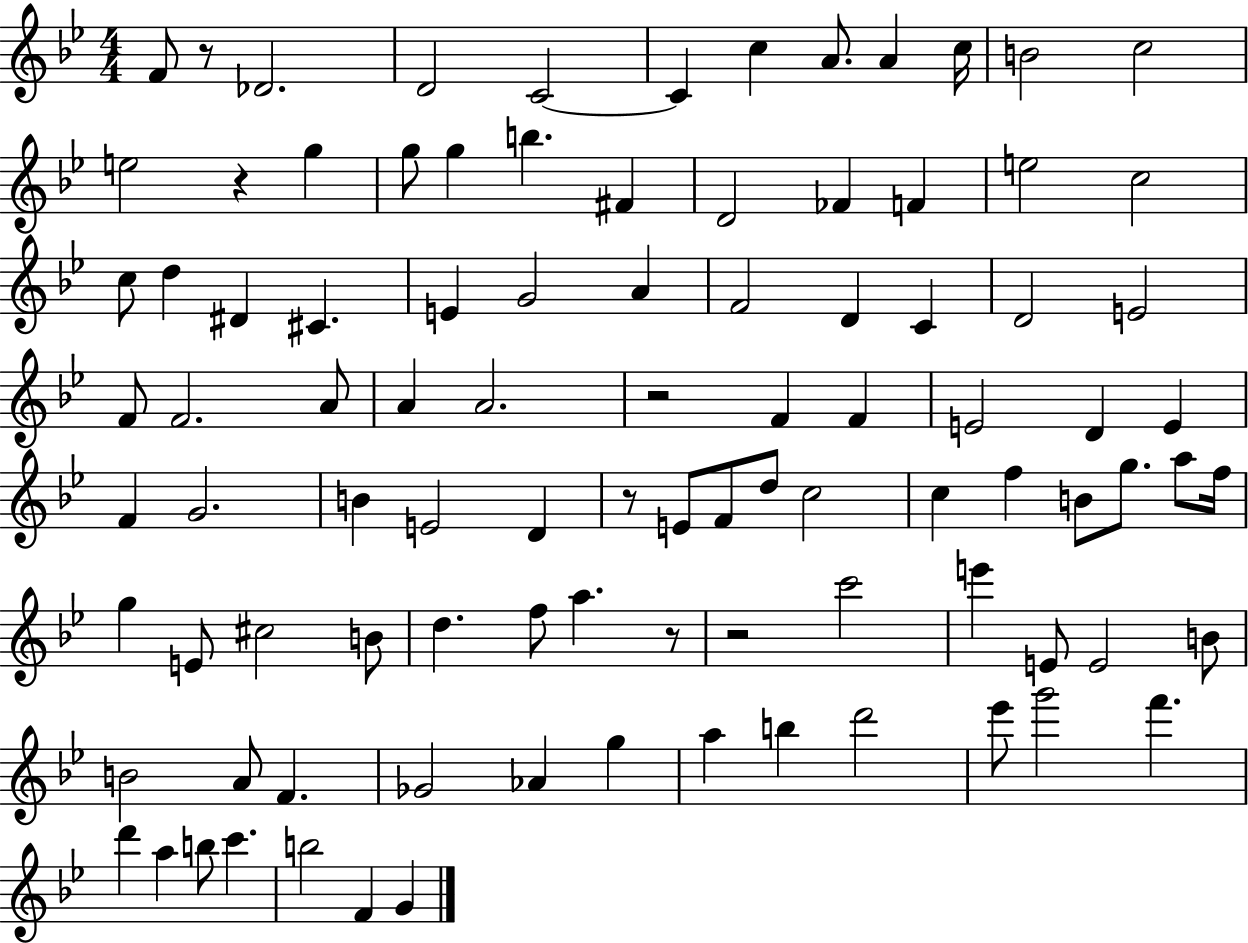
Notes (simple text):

F4/e R/e Db4/h. D4/h C4/h C4/q C5/q A4/e. A4/q C5/s B4/h C5/h E5/h R/q G5/q G5/e G5/q B5/q. F#4/q D4/h Fb4/q F4/q E5/h C5/h C5/e D5/q D#4/q C#4/q. E4/q G4/h A4/q F4/h D4/q C4/q D4/h E4/h F4/e F4/h. A4/e A4/q A4/h. R/h F4/q F4/q E4/h D4/q E4/q F4/q G4/h. B4/q E4/h D4/q R/e E4/e F4/e D5/e C5/h C5/q F5/q B4/e G5/e. A5/e F5/s G5/q E4/e C#5/h B4/e D5/q. F5/e A5/q. R/e R/h C6/h E6/q E4/e E4/h B4/e B4/h A4/e F4/q. Gb4/h Ab4/q G5/q A5/q B5/q D6/h Eb6/e G6/h F6/q. D6/q A5/q B5/e C6/q. B5/h F4/q G4/q